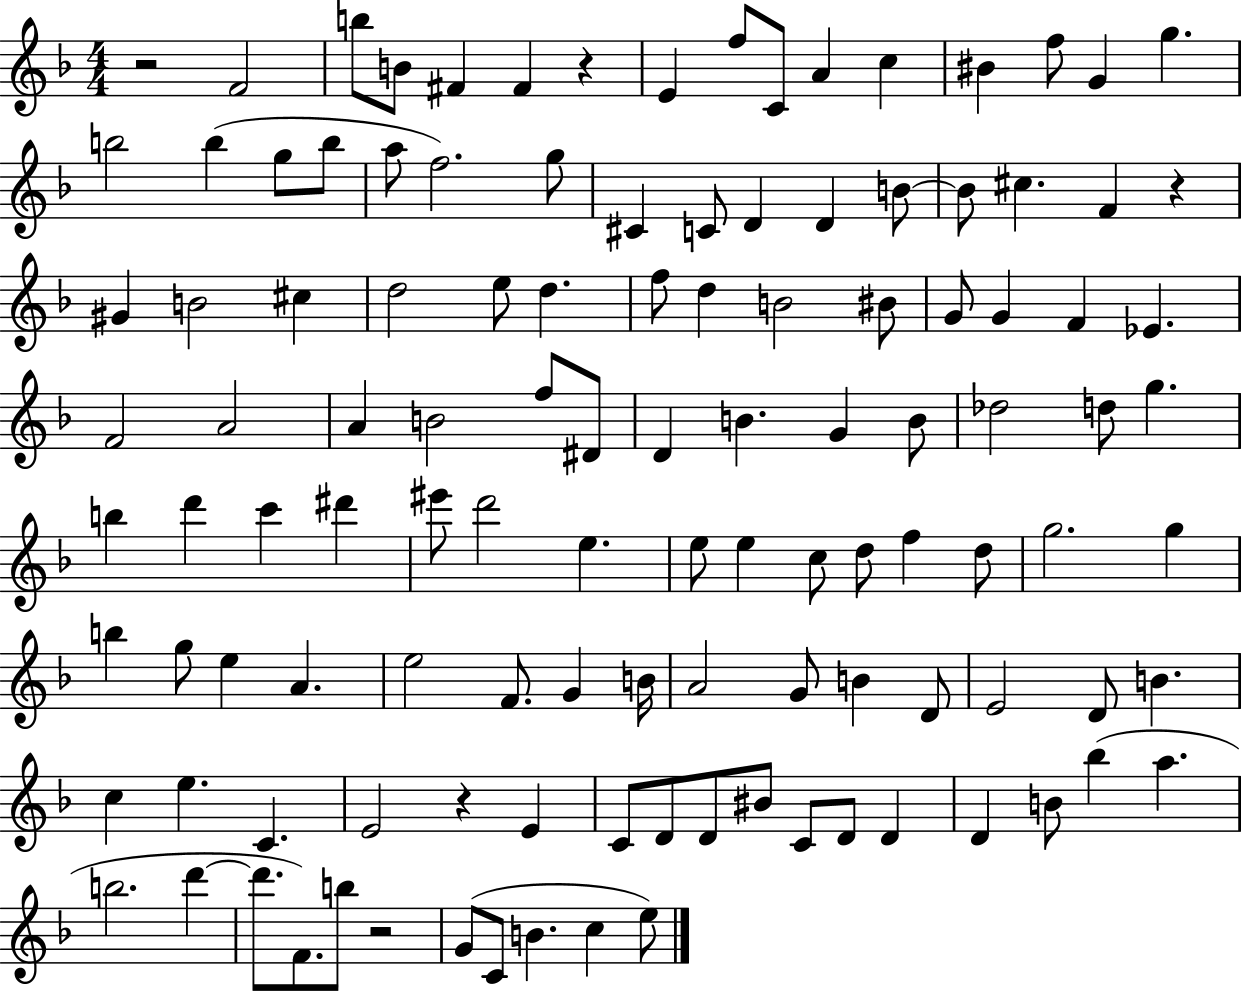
X:1
T:
M:4/4
L:1/8
K:F
z4 F4 | =b =B ^F2 ^F2 z2 | E2 f C A2 c2 | ^B2 f G2 g3 |
=b4 (=b2 g =b | a f6) g | ^C2 =C D2 D2 =B- | =B ^c3 F2 z2 |
^G2 =B4 ^c2 | d4 e d3 | f d2 =B4 ^B | G G2 F2 _E3 |
F4 A4 | A2 =B4 f ^D | D2 =B3 G2 =B | _d4 =d g3 |
=b2 d'2 c'2 ^d'2 | ^e' d'4 =e3 | e e2 c d f2 d | g6 g2 |
=b2 g e2 A3 | e4 F3/2 G2 =B/2 | A4 G =B2 D | E4 D =B3 |
c2 e3 C3 | E4 z2 E2 | C D D ^B C D D2 | D2 =B (_b2 a3 |
=b6 d'2- | d'3/2 F3/2) =b z4 | (G C =B3 c2 e) |]